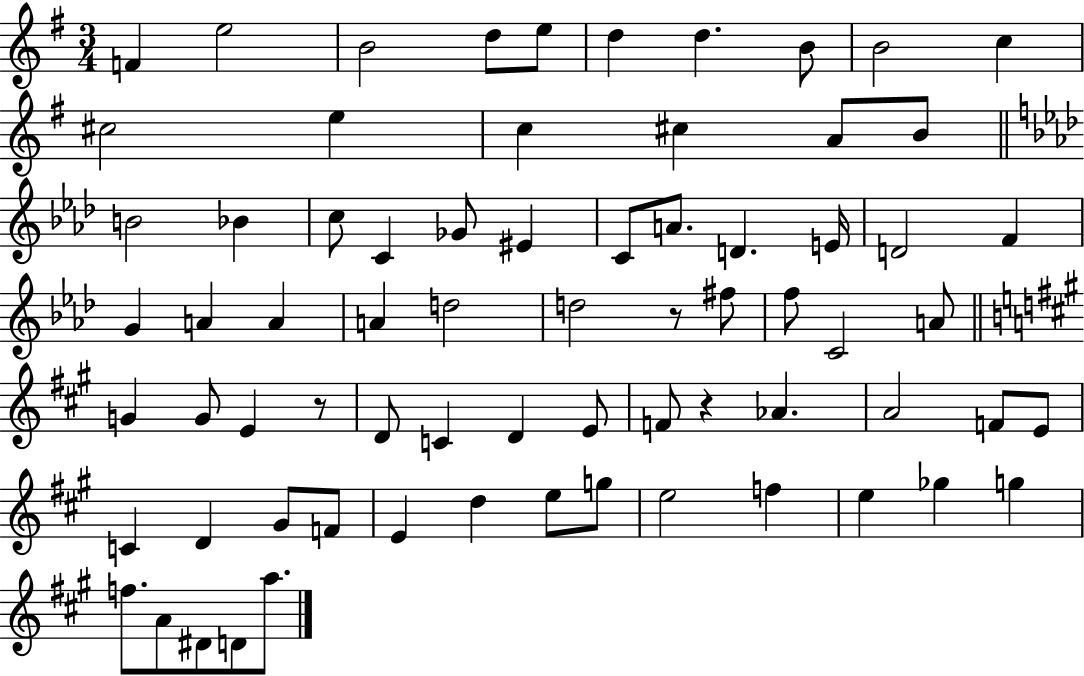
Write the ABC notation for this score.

X:1
T:
M:3/4
L:1/8
K:G
=F2 e4 | B4 d e | d2 d3 B | B4 c2 |
^c4 e2 | c2 ^c2 A B ||
K:Fm
=B4 _B2 | c C2 _G ^E2 | C =A3/2 =D3 =E/2 | =D4 F2 |
G2 =A2 =A2 | =A2 =d4 | =d4 z ^f | f C4 =A ||
K:A
=G2 =G E2 z | D =C2 D2 E | =F z2 _A3 | A4 =F E |
=C2 D2 G =F | E2 d2 e =g | e4 =f2 | e2 _g2 =g2 |
=f3/2 A ^D =D a3/2 |]